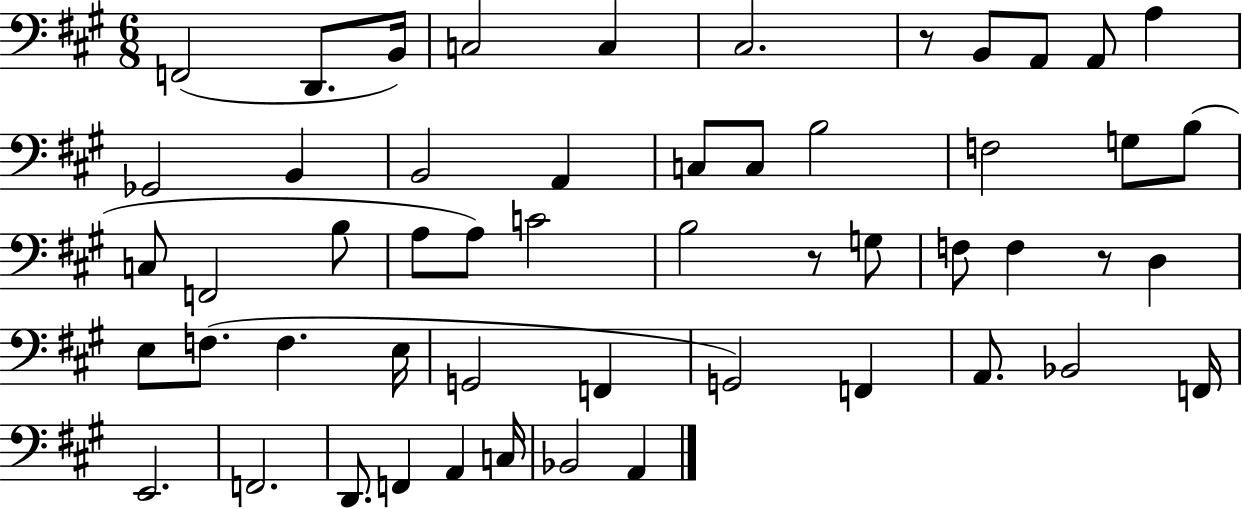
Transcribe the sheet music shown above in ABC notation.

X:1
T:
M:6/8
L:1/8
K:A clef=bass
(=F,,4 D,,3/2 B,,/2) | =C,4 =C,2 | C,6 | z B,, A,, A,, A,2 |
_G,,4 B,,2 | B,,4 A,,2 | =C, =C, B,4 | =F,4 =G, (B, |
=C, =F,,4 B, | A, A,) =C4 | B,4 z =G, | =F, =F,2 z D,2 |
E, (=F,3/2 =F,3 E,/2 | =G,,4 =F,,2 | =G,,4) =F,,2 | A,,3/2 _B,,4 =F,,/2 |
E,,6 | =F,,6 | D,,3/2 =F,,2 A,,2 =C,/2 | _B,,4 A,,2 |]